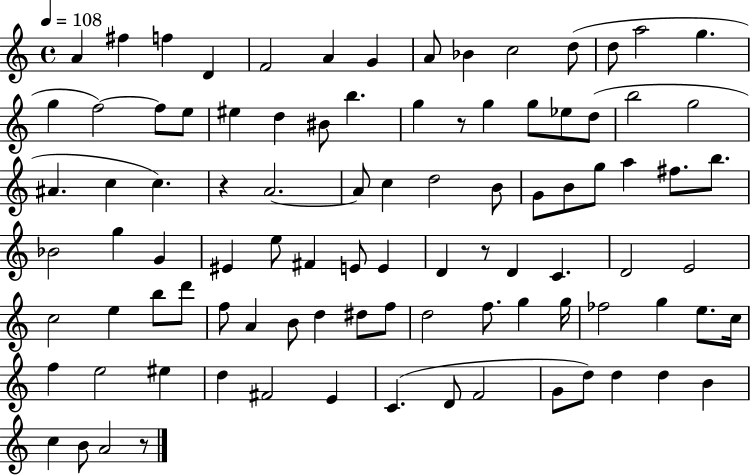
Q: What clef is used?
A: treble